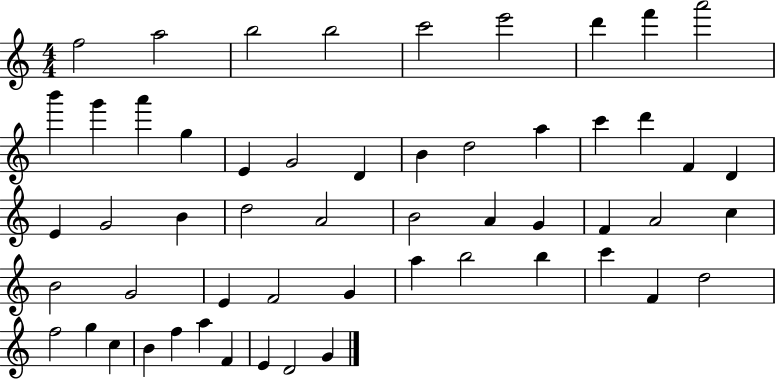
{
  \clef treble
  \numericTimeSignature
  \time 4/4
  \key c \major
  f''2 a''2 | b''2 b''2 | c'''2 e'''2 | d'''4 f'''4 a'''2 | \break b'''4 g'''4 a'''4 g''4 | e'4 g'2 d'4 | b'4 d''2 a''4 | c'''4 d'''4 f'4 d'4 | \break e'4 g'2 b'4 | d''2 a'2 | b'2 a'4 g'4 | f'4 a'2 c''4 | \break b'2 g'2 | e'4 f'2 g'4 | a''4 b''2 b''4 | c'''4 f'4 d''2 | \break f''2 g''4 c''4 | b'4 f''4 a''4 f'4 | e'4 d'2 g'4 | \bar "|."
}